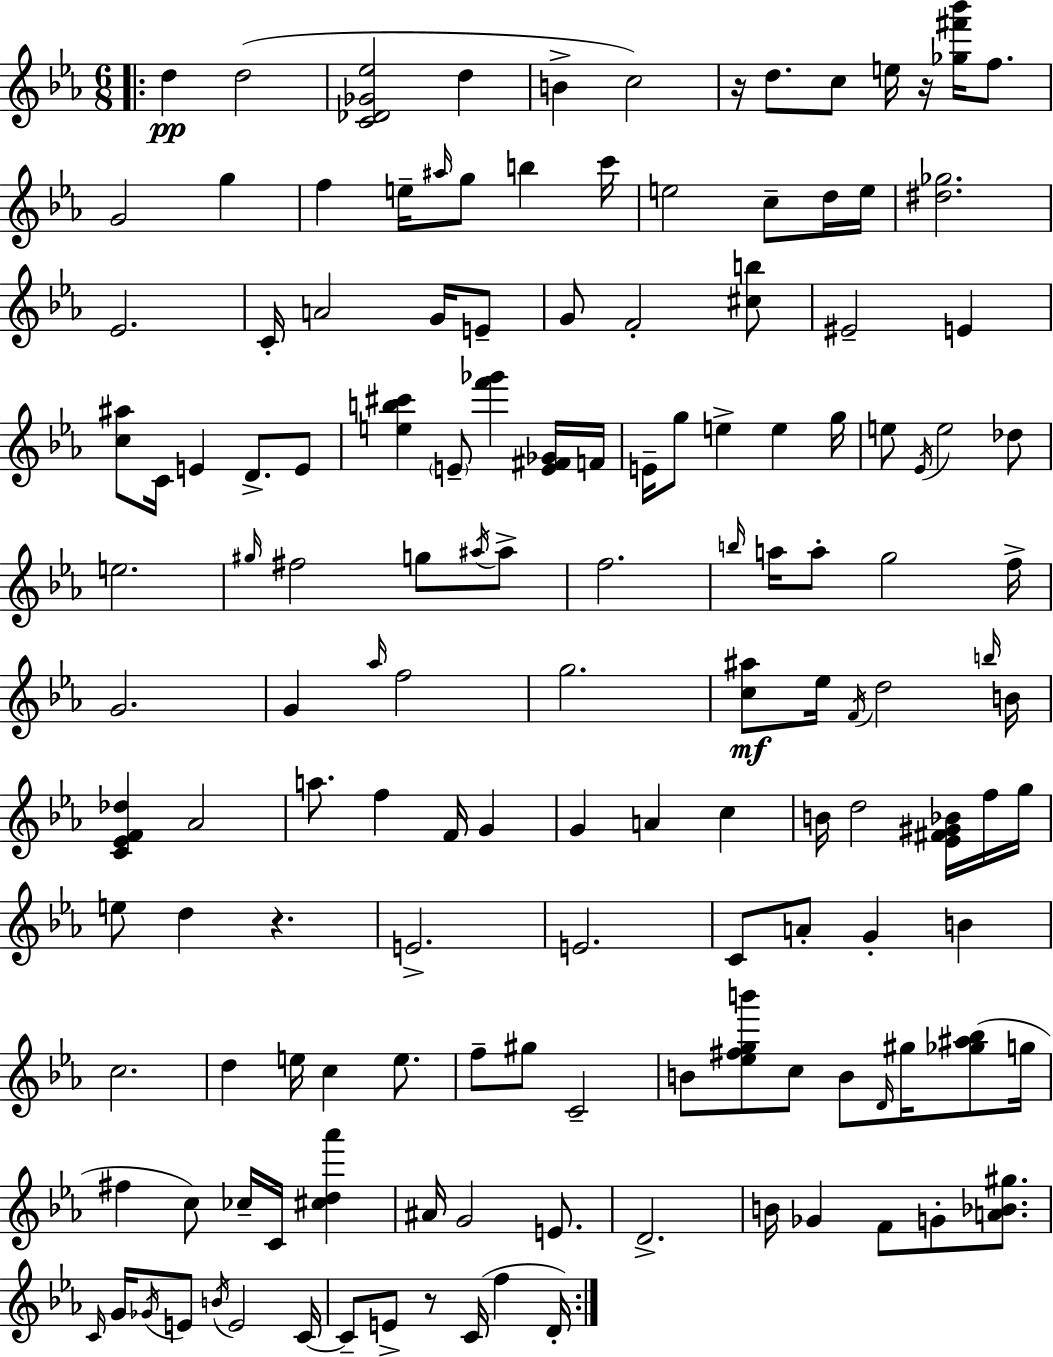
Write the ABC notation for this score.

X:1
T:
M:6/8
L:1/8
K:Cm
|: !pp!d2 (d4 | [C_D_Ge]4 =d2 | !accent!=B2 c4) | z/2 d3/2 c =e/2 z/2 [_g^f'b']/2 =f3/2 |
G4 g2 | f2 !tenuto!=e/2 {^a/2} g =b2 c'/2 | =e4 !tenuto!c d/2 =e/2 | [^d_g]6 |
E6 | .C/2 =A4 G/2 !tenuto!=E | G .F4 [^c=b] | !tenuto!^E4 =E2 |
[c^a] C/2 =E2 !accent!D3/2 =E | [=e=b^c']2 !tenuto!=E [f'_g']2 [=E^F_G]/2 =F/2 | !tenuto!=E/2 g !accent!=e2 =e2 g/2 | =e {/_E/2} =e4 _d |
=e6 | {^g/2} ^f4 =g {/^a/2} !accent!^a | f6 | {=b/2} =a/2 .=a g4 !accent!f/2 |
G6 | G2 {a/2} f4 | g6 | !mf![c^a] e/2 {/F/2} d4 {=b/2} =B/2 |
[CEF_d]2 A4 | =a3/2 f2 F/2 G2 | G2 =A2 c2 | =B/2 d4 [E^F^G_B]/2 =f/2 =g/2 |
=e d2 z3 | !accent!=E6 | =E6 | C .=A .G2 =B2 |
c6 | d2 =e/2 c2 =e3/2 | !tenuto!f ^g !tenuto!C4 | =B [e^fg=b'] c =B {D/2} ^g/2 ([_g^a_b] =g/2 |
^f2 c) !tenuto!_c/2 =C/2 [^cda']2 | ^A/2 G4 =E3/2 | !accent!D6 | =B/2 _G2 F .=G [=A_B^g]3/2 |
{C/2} G/2 {/_G/2} =E {/=B/2} =E4 C/2- | !tenuto!C !accent!=E z (C/2 f2 .D/2) :|